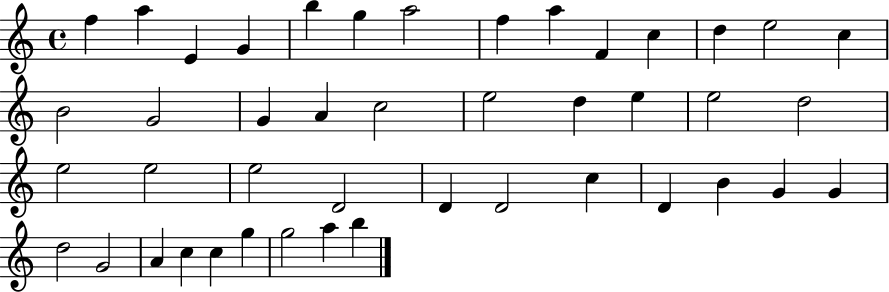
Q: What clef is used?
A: treble